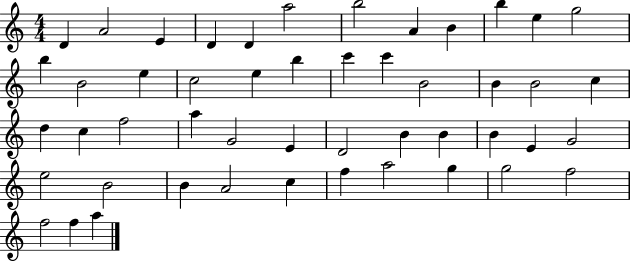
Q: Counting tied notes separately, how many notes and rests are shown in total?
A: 49